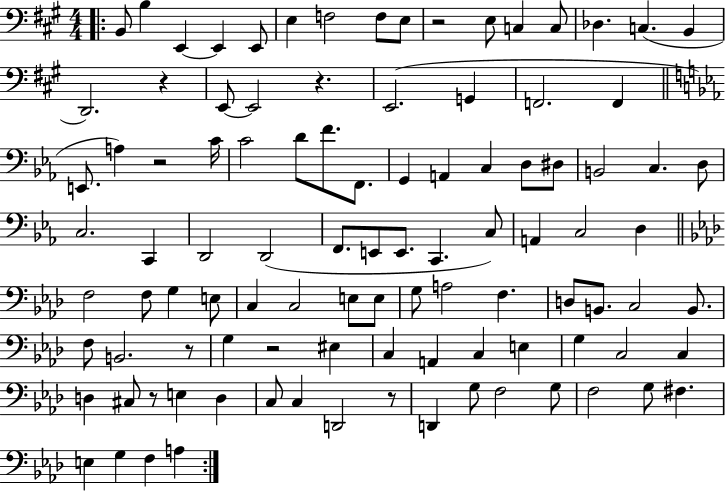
X:1
T:
M:4/4
L:1/8
K:A clef=bass
|: B,, B,2 E,,2- E,,2 E,, | E,2 =F,4 =F, E, | z4 E, =C,2 =C, | _D,3 (=C,3 B,,2 |
D,,6) z2 | E,,- E,,4 z3 | (E,,6 =G,,2 | =F,,6 =F,,2 ||
K:Eb clef=bass
=E,,3/2 =A,2) z4 C/2 | C4 D F3/2 F,,3/2 | G,,2 =A,,2 C,2 D, ^D, | =B,,4 C,3 D, |
C,6 C,,2 | D,,4 (D,,4 | F,,3/2 =E,, =E,,3/2 C,,3 C,) | =A,,2 C,4 D,2 ||
K:Ab clef=bass
F,4 F, G,2 =E, | C,2 C,4 =E, =E, | G, =A,4 F,3 | =D, =B,,3/2 C,4 =B,,3/2 |
F, =B,,6 z | G,2 z4 ^E,2 | C,2 =A,,2 C,2 =E,2 | G,2 C,4 C,2 |
=D,2 ^C, z =E,2 =D,2 | C, C,2 =D,,4 z | =D,,2 G, F,4 G, | F,4 G, ^F,3 |
=E,2 G,2 F,2 =A,2 :|